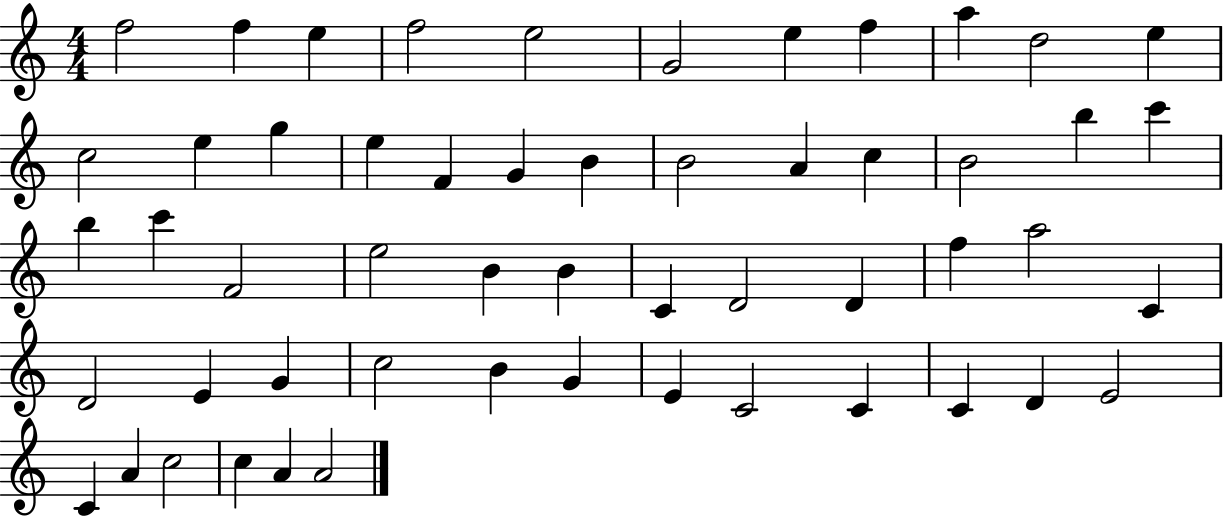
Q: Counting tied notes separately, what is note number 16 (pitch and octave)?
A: F4